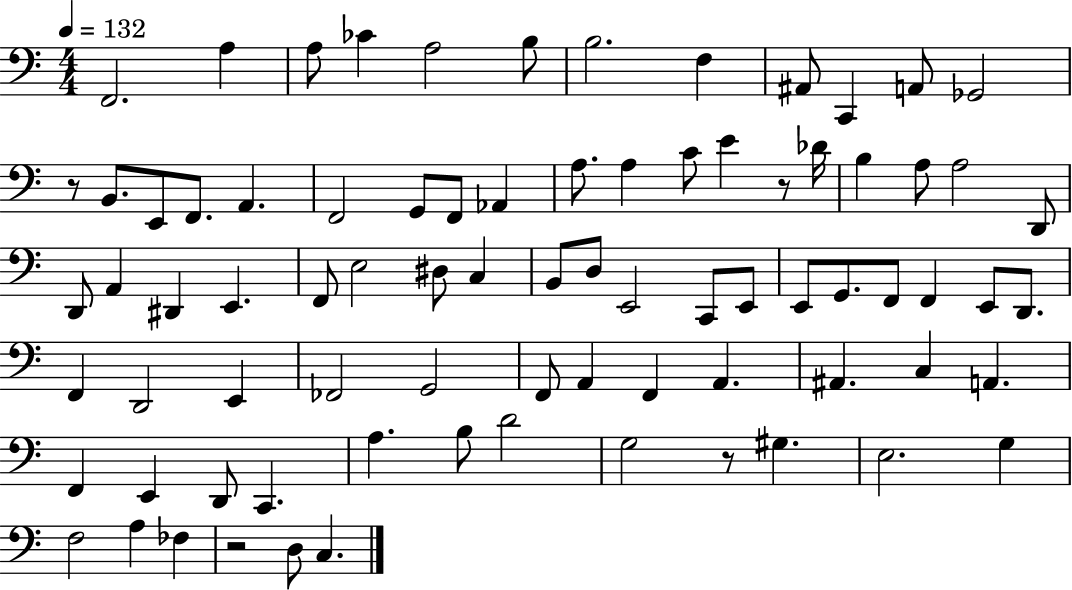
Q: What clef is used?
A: bass